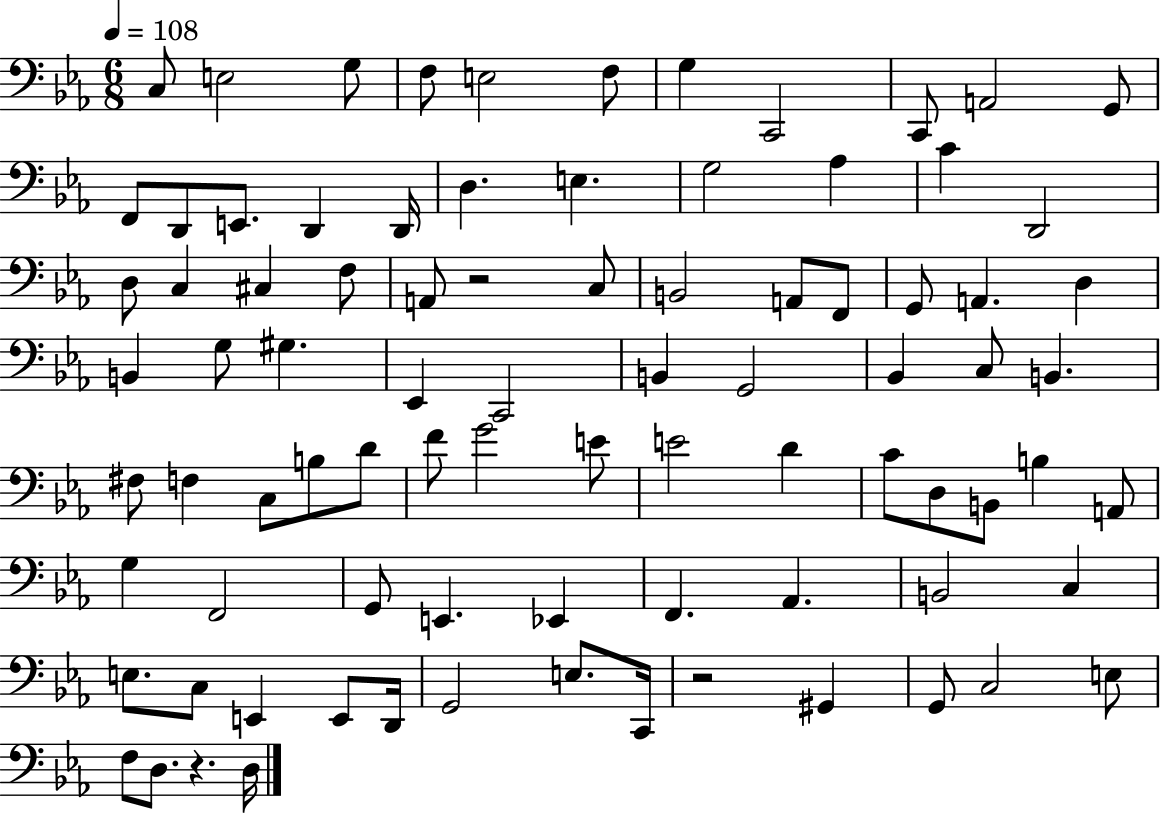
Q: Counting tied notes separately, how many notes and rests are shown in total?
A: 86